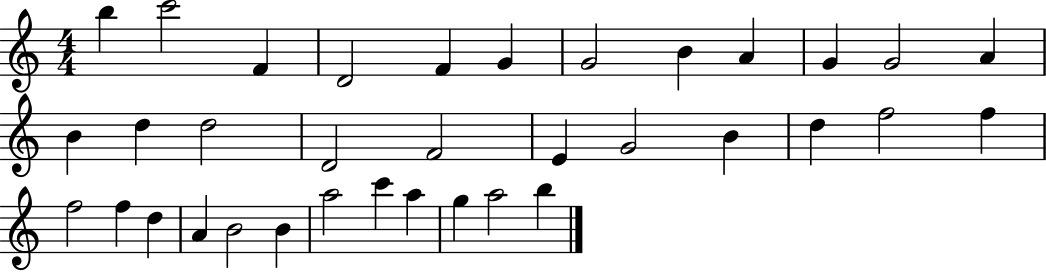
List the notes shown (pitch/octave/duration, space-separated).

B5/q C6/h F4/q D4/h F4/q G4/q G4/h B4/q A4/q G4/q G4/h A4/q B4/q D5/q D5/h D4/h F4/h E4/q G4/h B4/q D5/q F5/h F5/q F5/h F5/q D5/q A4/q B4/h B4/q A5/h C6/q A5/q G5/q A5/h B5/q